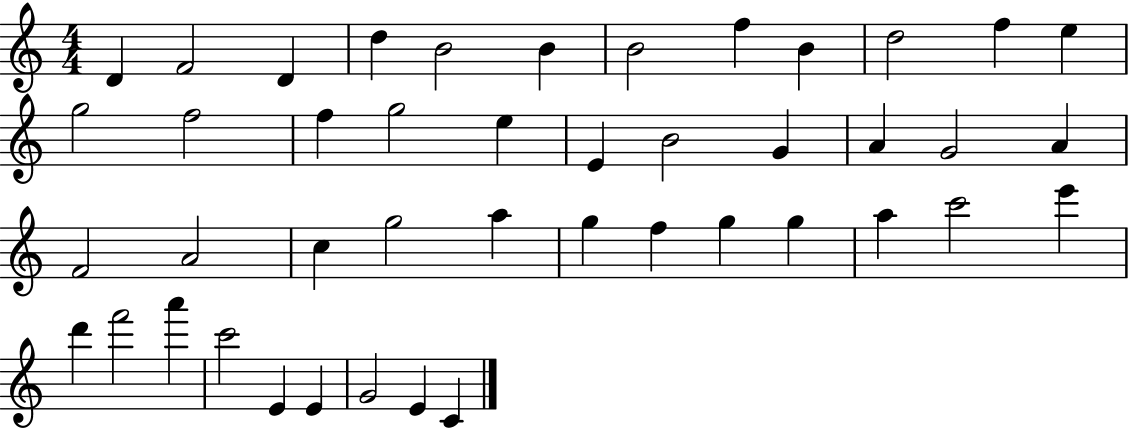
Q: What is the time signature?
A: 4/4